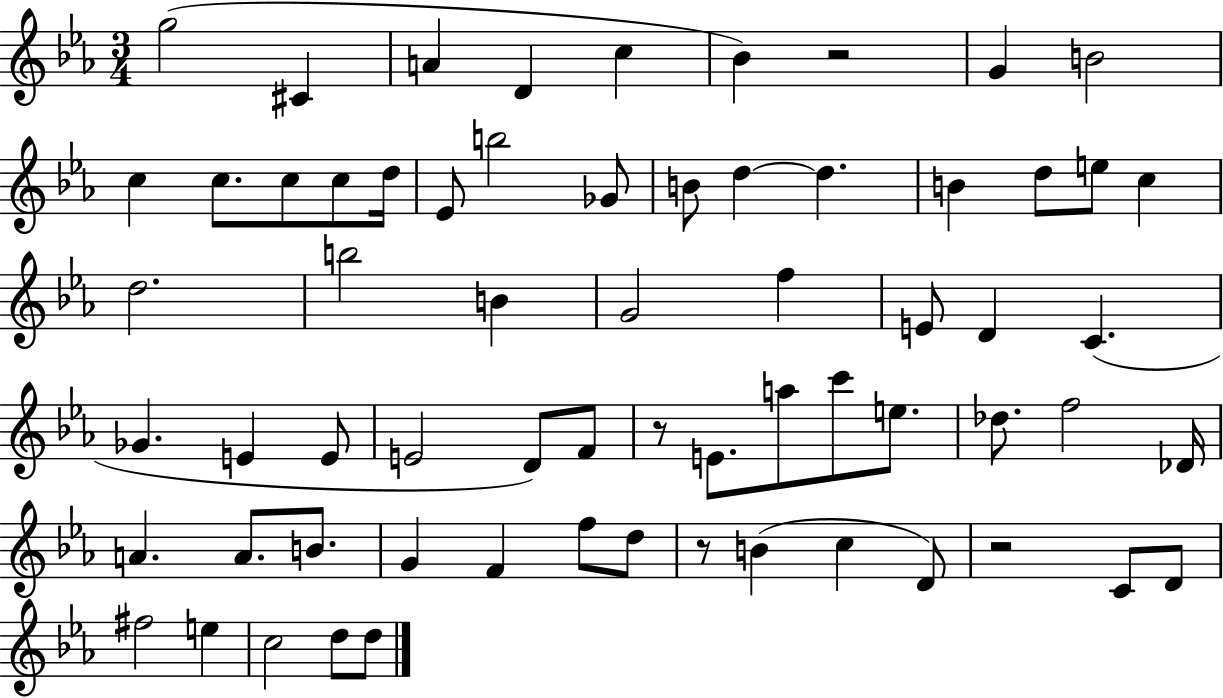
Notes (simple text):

G5/h C#4/q A4/q D4/q C5/q Bb4/q R/h G4/q B4/h C5/q C5/e. C5/e C5/e D5/s Eb4/e B5/h Gb4/e B4/e D5/q D5/q. B4/q D5/e E5/e C5/q D5/h. B5/h B4/q G4/h F5/q E4/e D4/q C4/q. Gb4/q. E4/q E4/e E4/h D4/e F4/e R/e E4/e. A5/e C6/e E5/e. Db5/e. F5/h Db4/s A4/q. A4/e. B4/e. G4/q F4/q F5/e D5/e R/e B4/q C5/q D4/e R/h C4/e D4/e F#5/h E5/q C5/h D5/e D5/e